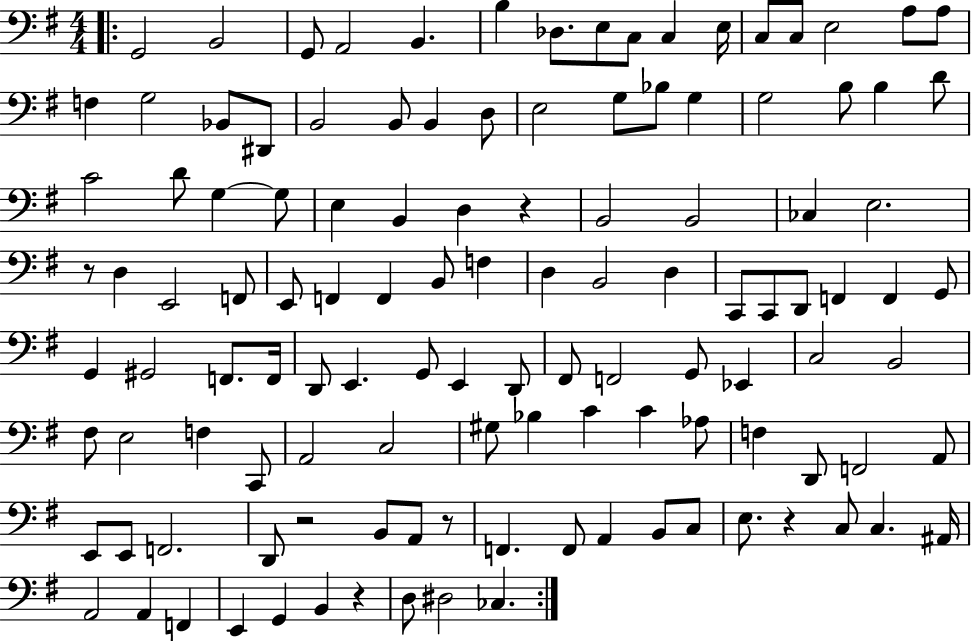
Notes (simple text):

G2/h B2/h G2/e A2/h B2/q. B3/q Db3/e. E3/e C3/e C3/q E3/s C3/e C3/e E3/h A3/e A3/e F3/q G3/h Bb2/e D#2/e B2/h B2/e B2/q D3/e E3/h G3/e Bb3/e G3/q G3/h B3/e B3/q D4/e C4/h D4/e G3/q G3/e E3/q B2/q D3/q R/q B2/h B2/h Cb3/q E3/h. R/e D3/q E2/h F2/e E2/e F2/q F2/q B2/e F3/q D3/q B2/h D3/q C2/e C2/e D2/e F2/q F2/q G2/e G2/q G#2/h F2/e. F2/s D2/e E2/q. G2/e E2/q D2/e F#2/e F2/h G2/e Eb2/q C3/h B2/h F#3/e E3/h F3/q C2/e A2/h C3/h G#3/e Bb3/q C4/q C4/q Ab3/e F3/q D2/e F2/h A2/e E2/e E2/e F2/h. D2/e R/h B2/e A2/e R/e F2/q. F2/e A2/q B2/e C3/e E3/e. R/q C3/e C3/q. A#2/s A2/h A2/q F2/q E2/q G2/q B2/q R/q D3/e D#3/h Cb3/q.